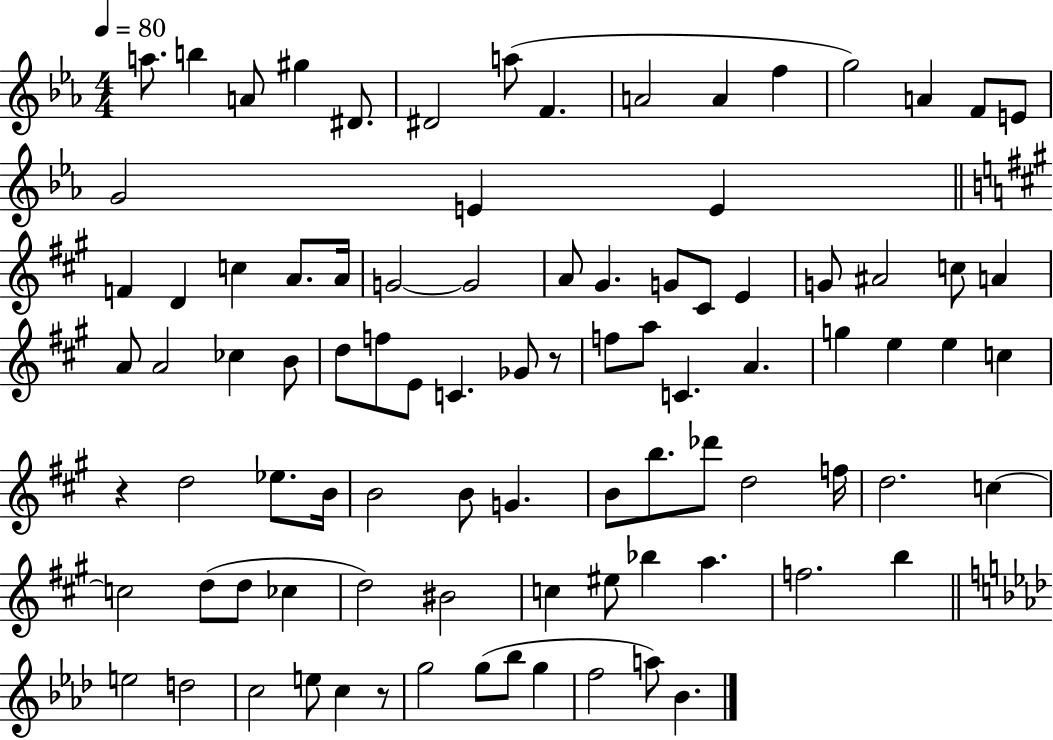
{
  \clef treble
  \numericTimeSignature
  \time 4/4
  \key ees \major
  \tempo 4 = 80
  a''8. b''4 a'8 gis''4 dis'8. | dis'2 a''8( f'4. | a'2 a'4 f''4 | g''2) a'4 f'8 e'8 | \break g'2 e'4 e'4 | \bar "||" \break \key a \major f'4 d'4 c''4 a'8. a'16 | g'2~ g'2 | a'8 gis'4. g'8 cis'8 e'4 | g'8 ais'2 c''8 a'4 | \break a'8 a'2 ces''4 b'8 | d''8 f''8 e'8 c'4. ges'8 r8 | f''8 a''8 c'4. a'4. | g''4 e''4 e''4 c''4 | \break r4 d''2 ees''8. b'16 | b'2 b'8 g'4. | b'8 b''8. des'''8 d''2 f''16 | d''2. c''4~ | \break c''2 d''8( d''8 ces''4 | d''2) bis'2 | c''4 eis''8 bes''4 a''4. | f''2. b''4 | \break \bar "||" \break \key aes \major e''2 d''2 | c''2 e''8 c''4 r8 | g''2 g''8( bes''8 g''4 | f''2 a''8) bes'4. | \break \bar "|."
}